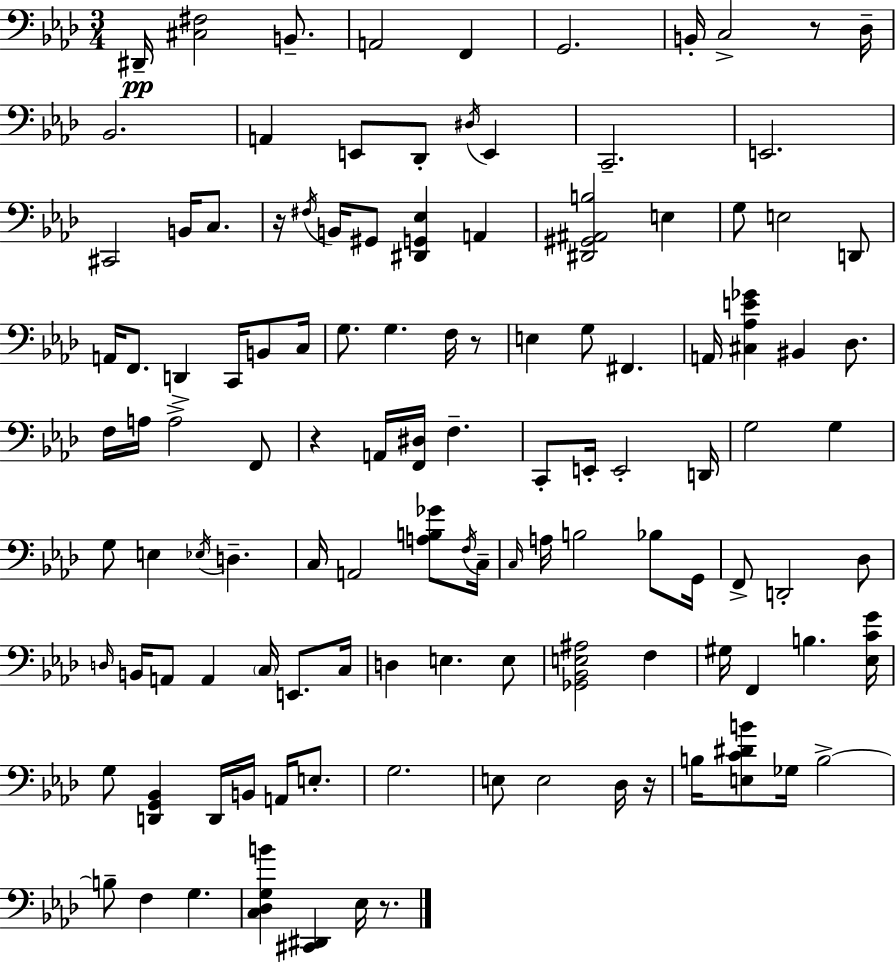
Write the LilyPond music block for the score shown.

{
  \clef bass
  \numericTimeSignature
  \time 3/4
  \key aes \major
  dis,16--\pp <cis fis>2 b,8.-- | a,2 f,4 | g,2. | b,16-. c2-> r8 des16-- | \break bes,2. | a,4 e,8 des,8-. \acciaccatura { dis16 } e,4 | c,2.-- | e,2. | \break cis,2 b,16 c8. | r16 \acciaccatura { fis16 } b,16 gis,8 <dis, g, ees>4 a,4 | <dis, gis, ais, b>2 e4 | g8 e2 d,8 | \break a,16 f,8. d,4-> c,16 b,8 c16 | g8. g4. f16 r8 | e4 g8 fis,4. | a,16 <cis aes e' ges'>4 bis,4 des8. | \break f16 a16 a2-> f,8 | r4 a,16 <f, dis>16 f4.-- | c,8-. e,16-. e,2-. d,16 | g2 g4 | \break g8 e4 \acciaccatura { ees16 } d4.-- | c16 a,2 <a b ges'>8 \acciaccatura { f16 } c16-- | \grace { c16 } a16 b2 bes8 g,16 | f,8-> d,2-. des8 | \break \grace { d16 } b,16 a,8 a,4 \parenthesize c16 e,8. c16 | d4 e4. e8 | <ges, bes, e ais>2 f4 | gis16 f,4 b4. <ees c' g'>16 | \break g8 <d, g, bes,>4 d,16 b,16 a,16 e8.-. | g2. | e8 e2 des16 r16 | b16 <e c' dis' b'>8 ges16 b2->~ | \break b8-- f4 g4. | <c des g b'>4 <cis, dis,>4 ees16 r8. | \bar "|."
}